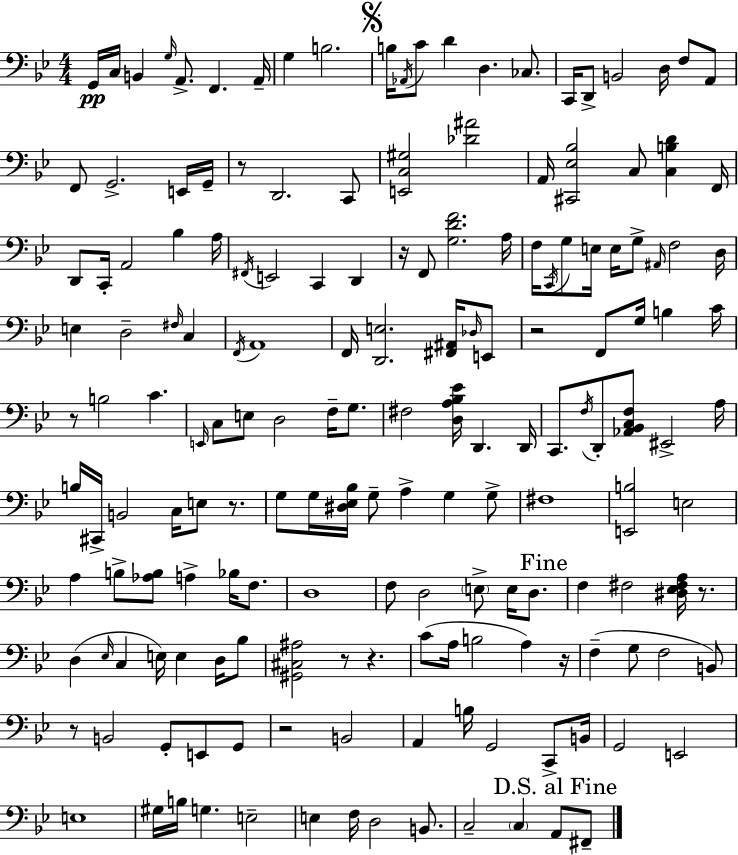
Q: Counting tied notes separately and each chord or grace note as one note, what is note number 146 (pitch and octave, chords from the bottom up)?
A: E2